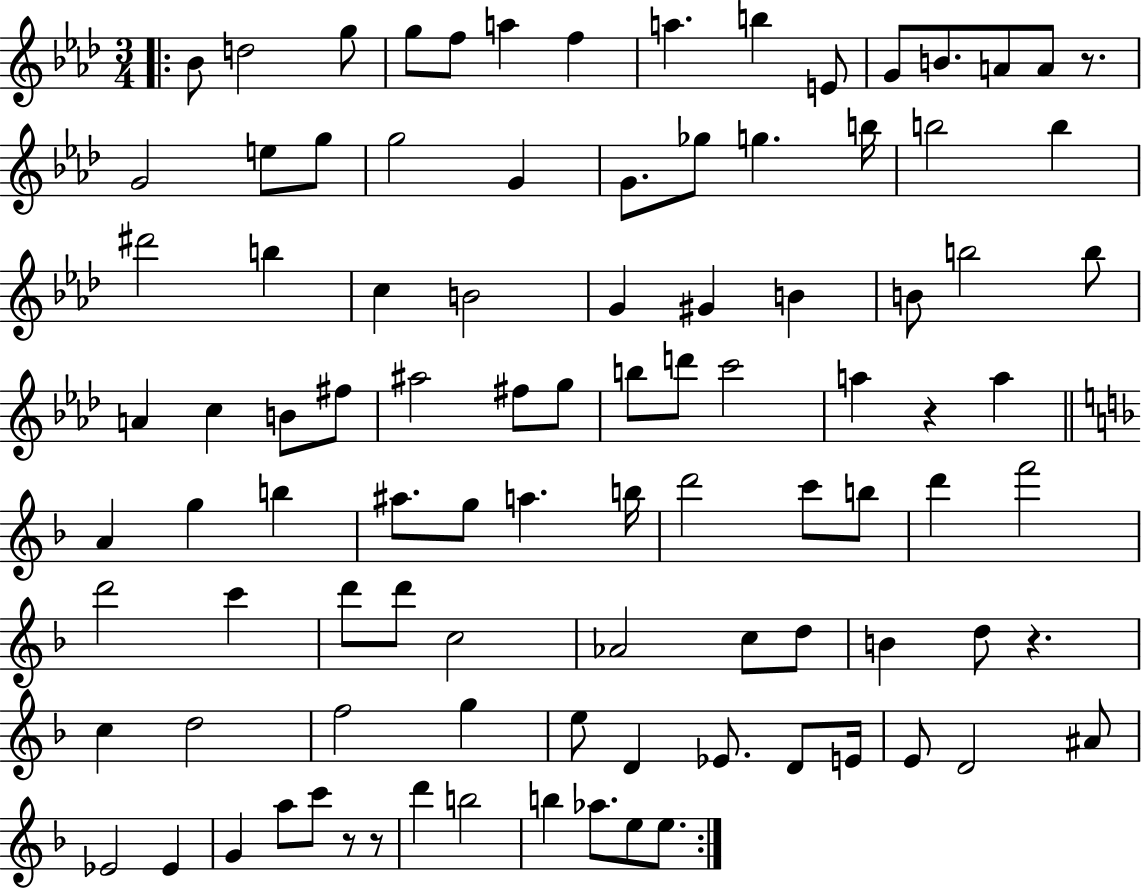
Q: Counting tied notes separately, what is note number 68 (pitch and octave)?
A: B4